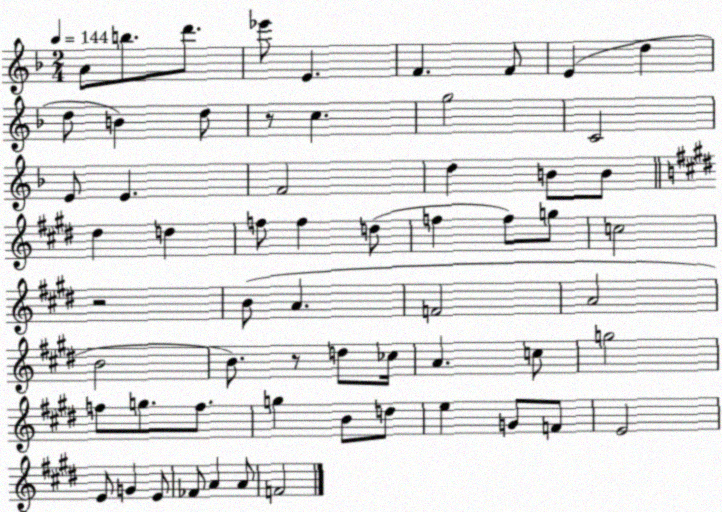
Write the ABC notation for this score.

X:1
T:
M:2/4
L:1/8
Q:1/4=144
K:F
A =b3/2 d'3/2 | _e' =E3 | F3 F | (E2 d2 |
d =B2) d | z c3 | g4 | C4 |
E E3 | F4 | d2 =B =B ||
K:E
d2 =d2 | =f =f2 (=d | =f2 =f) =g | =c4 |
z4 | (B A3 | =F4 | A4 |
B4 | B3/2) z =d _c/2 | A3 =c | =g4 |
=f =g3/2 =f3/2 | =g2 B =d | e2 =G =F | E4 |
E =G2 E | _F A2 A | =F4 |]